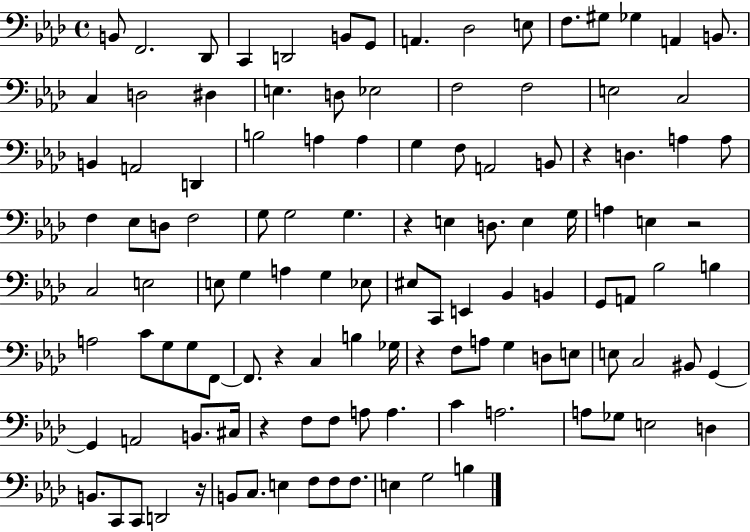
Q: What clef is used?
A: bass